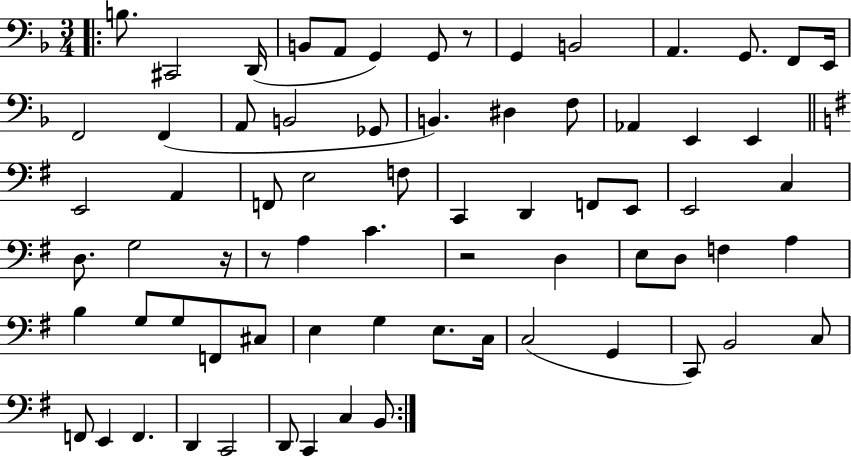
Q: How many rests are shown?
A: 4